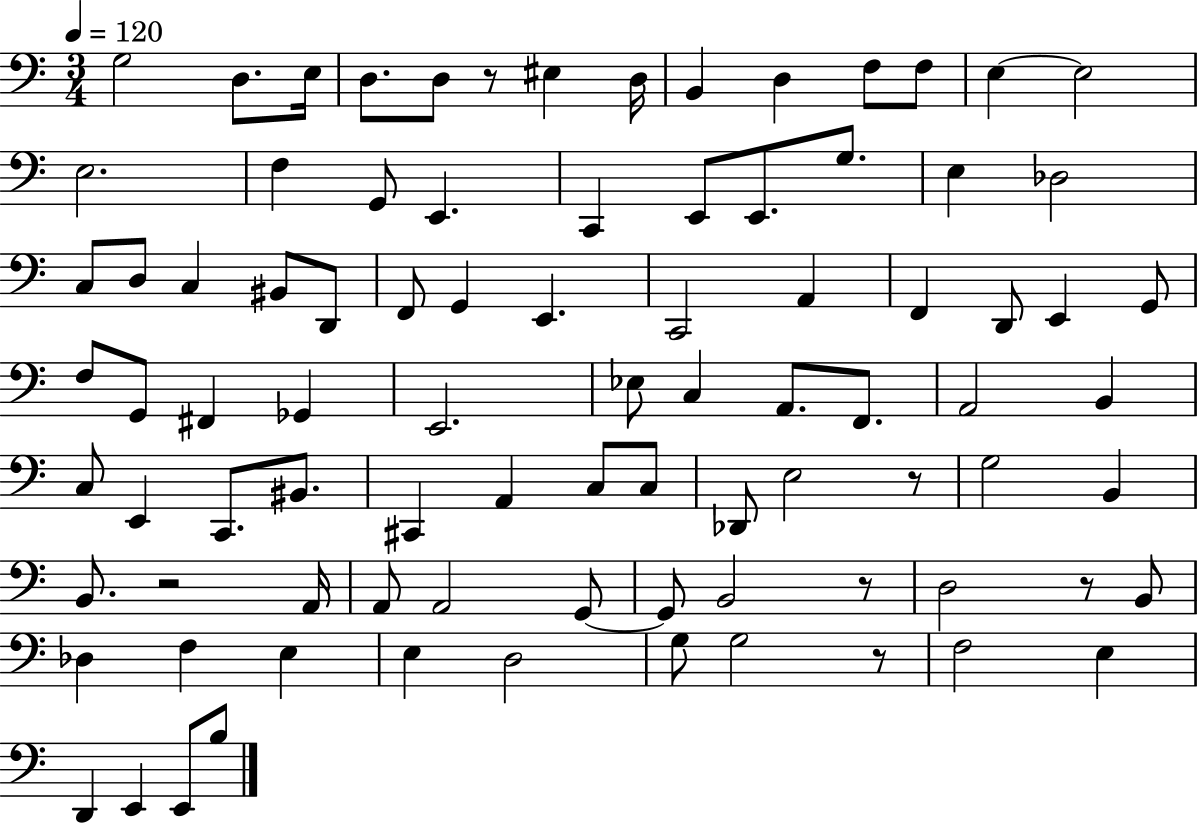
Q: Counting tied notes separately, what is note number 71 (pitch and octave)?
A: F3